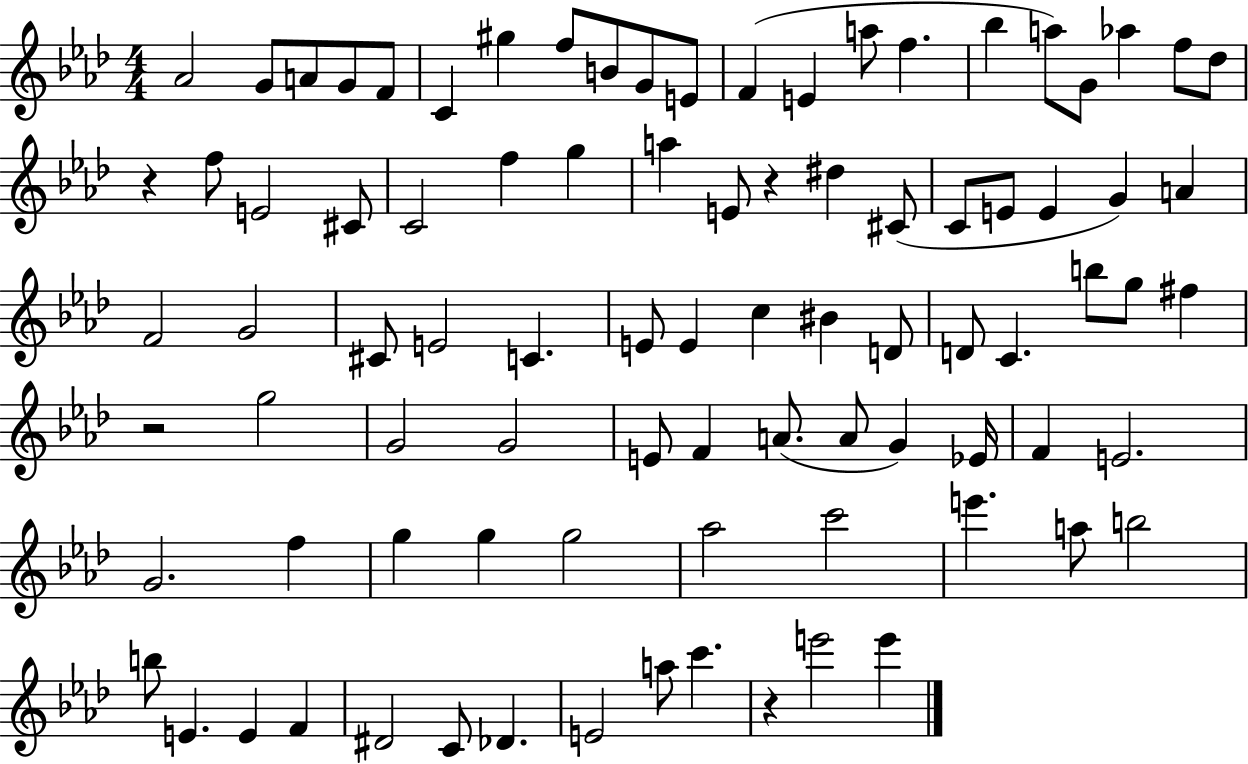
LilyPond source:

{
  \clef treble
  \numericTimeSignature
  \time 4/4
  \key aes \major
  aes'2 g'8 a'8 g'8 f'8 | c'4 gis''4 f''8 b'8 g'8 e'8 | f'4( e'4 a''8 f''4. | bes''4 a''8) g'8 aes''4 f''8 des''8 | \break r4 f''8 e'2 cis'8 | c'2 f''4 g''4 | a''4 e'8 r4 dis''4 cis'8( | c'8 e'8 e'4 g'4) a'4 | \break f'2 g'2 | cis'8 e'2 c'4. | e'8 e'4 c''4 bis'4 d'8 | d'8 c'4. b''8 g''8 fis''4 | \break r2 g''2 | g'2 g'2 | e'8 f'4 a'8.( a'8 g'4) ees'16 | f'4 e'2. | \break g'2. f''4 | g''4 g''4 g''2 | aes''2 c'''2 | e'''4. a''8 b''2 | \break b''8 e'4. e'4 f'4 | dis'2 c'8 des'4. | e'2 a''8 c'''4. | r4 e'''2 e'''4 | \break \bar "|."
}